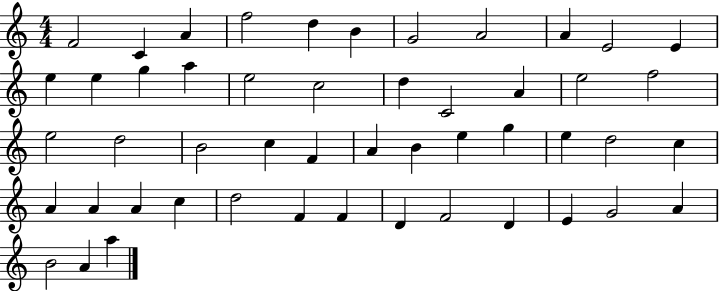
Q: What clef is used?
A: treble